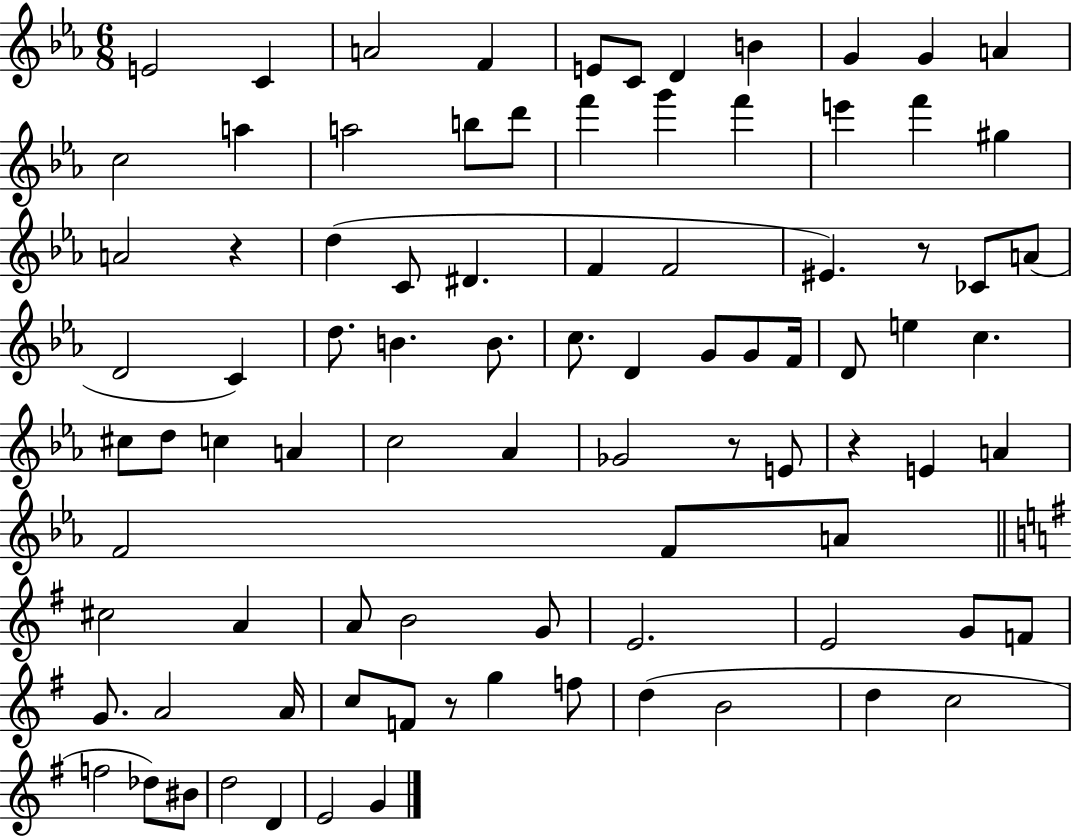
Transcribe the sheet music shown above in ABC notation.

X:1
T:
M:6/8
L:1/8
K:Eb
=E4 C2 | =A4 F2 | =E C D2 =B2 | G2 G2 =A2 |
c4 =a2 | =a4 =b d' | f'2 g'2 f'2 | =e'2 f'2 ^g2 |
=A4 z2 | (d2 C ^D3 | F2 F4 | ^E3) z _C (=A |
D4 C2) | d3/2 =B3 =B3/2 | c3/2 D2 G G F/2 | D =e2 c3 |
^c d =c2 =A2 | c4 A2 | _G4 z =E | z2 =E2 =A2 |
F4 F =A ||
K:G
^c4 A2 | A B4 G | E6 | E4 G =F |
G3/2 A4 A/2 | c =F z g2 =f | (d2 B4 | d2 c4 |
=f4 _d) ^B | d4 D2 | E4 G2 |]